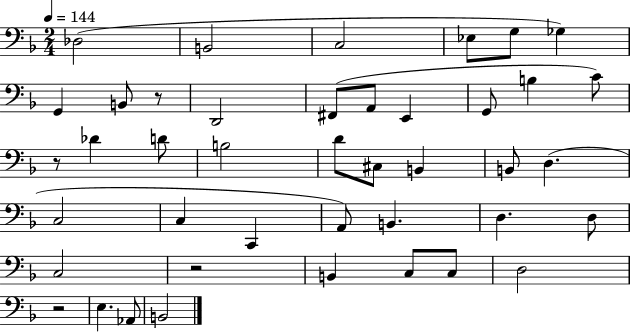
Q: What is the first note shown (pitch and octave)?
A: Db3